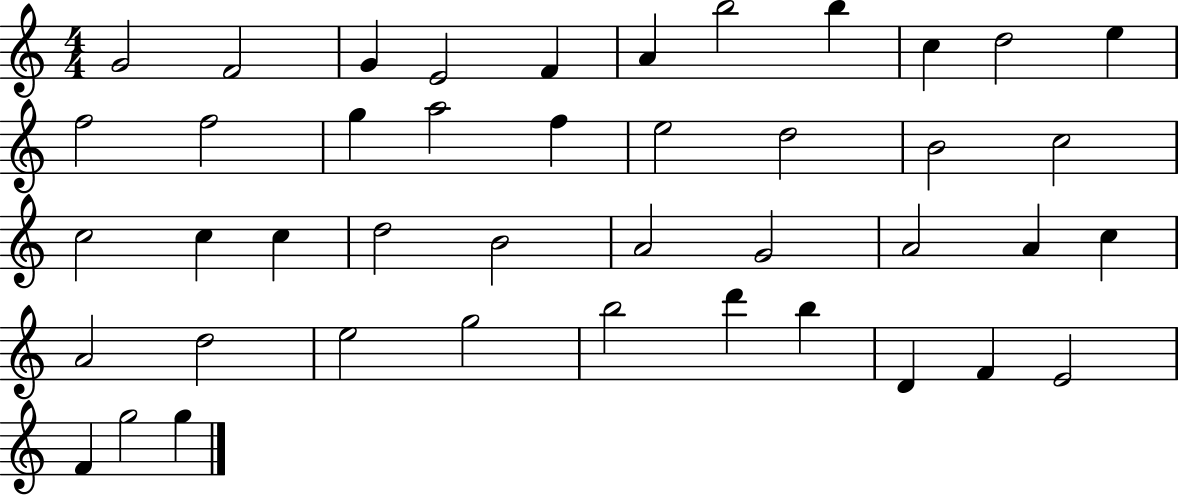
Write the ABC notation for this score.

X:1
T:
M:4/4
L:1/8
K:C
G4 F4 | G2 E4 F2 | A2 b4 b2 | c2 d4 e2 |
f4 f4 | g2 a4 f2 | e4 d4 | B4 c4 |
c4 c2 c2 | d4 B4 | A4 G4 | A4 A2 c2 |
A4 d4 | e4 g4 | b4 d'2 b2 | D2 F2 E4 |
F2 g4 g2 |]